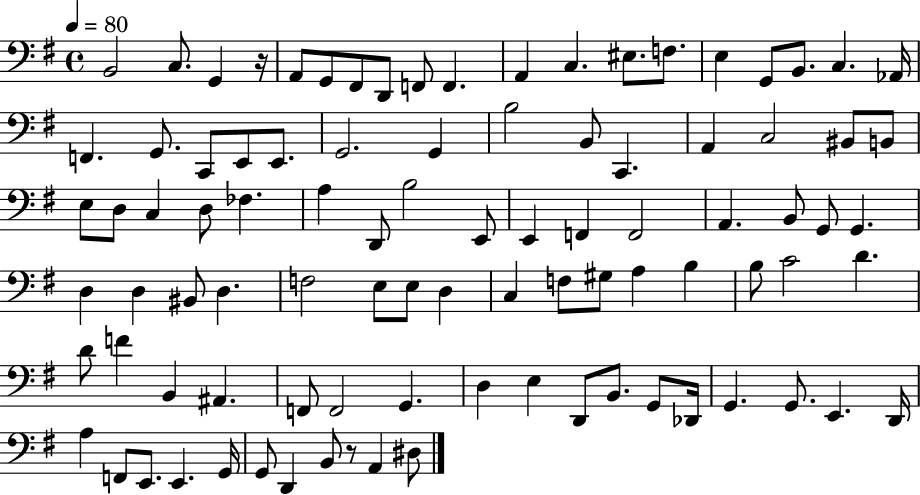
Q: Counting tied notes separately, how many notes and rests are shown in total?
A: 93